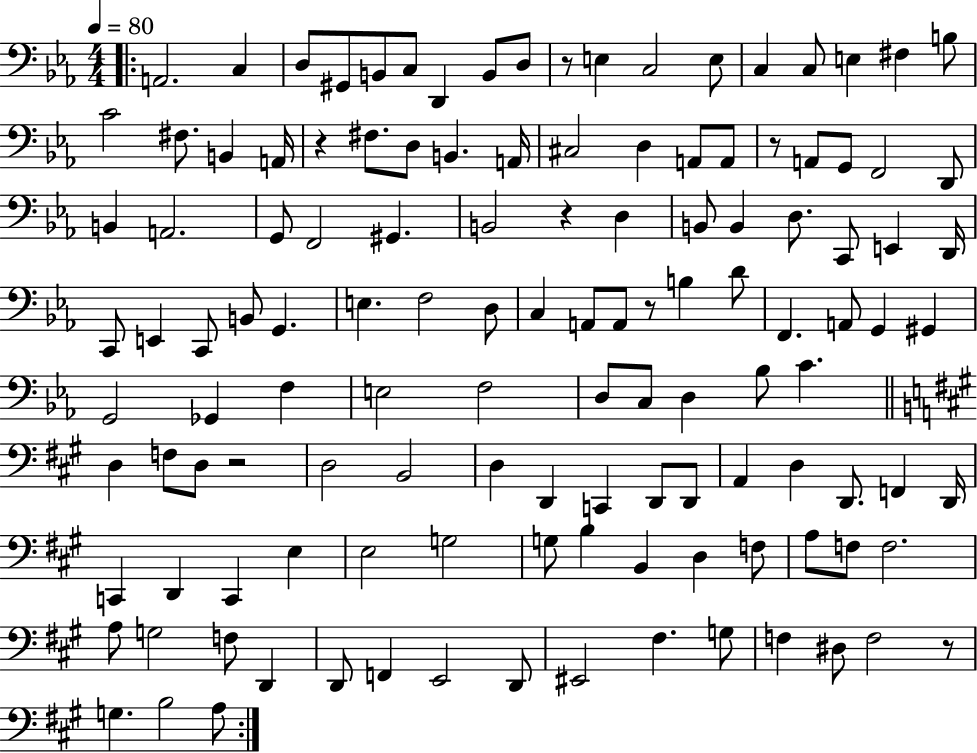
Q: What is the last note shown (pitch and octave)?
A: A3